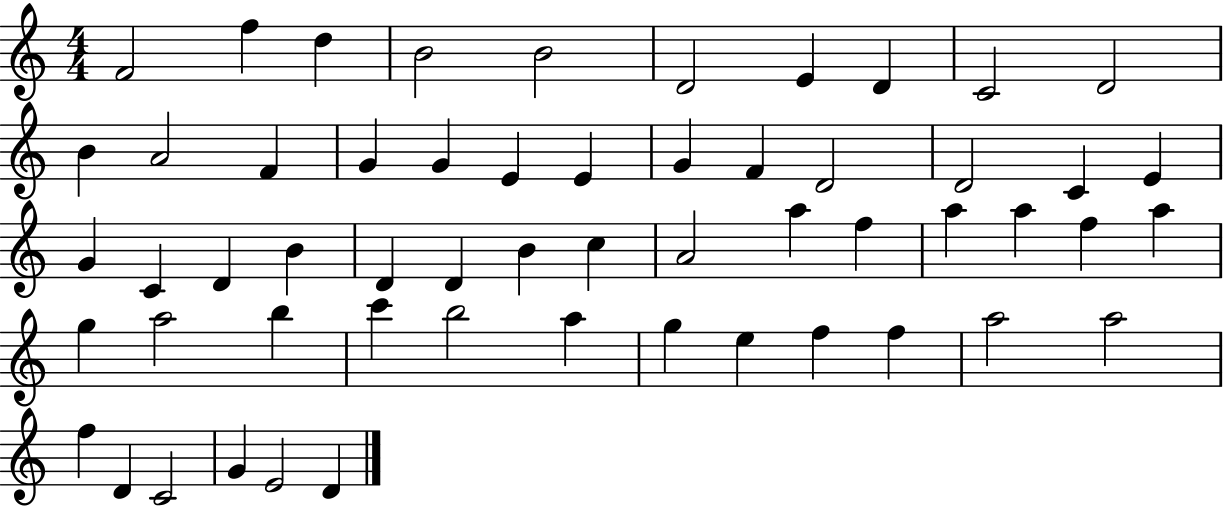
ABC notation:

X:1
T:
M:4/4
L:1/8
K:C
F4 f2 d2 | B4 B4 | D4 E2 D2 | C4 D4 |
B2 A4 F2 | G2 G2 E2 E2 | G2 F2 D4 | D4 C2 E2 |
G2 C2 D2 B2 | D2 D2 B2 c2 | A4 a2 f2 | a2 a2 f2 a2 |
g2 a4 b2 | c'2 b4 a2 | g2 e2 f2 f2 | a4 a4 |
f2 D2 C4 | G2 E4 D2 |]